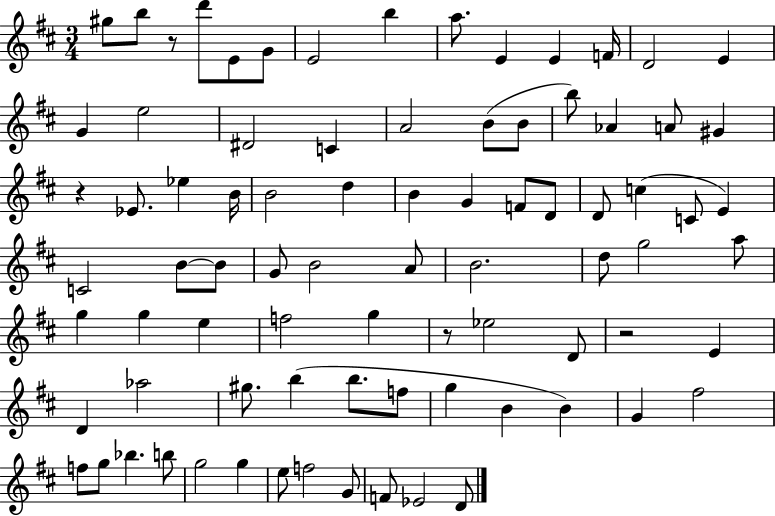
{
  \clef treble
  \numericTimeSignature
  \time 3/4
  \key d \major
  gis''8 b''8 r8 d'''8 e'8 g'8 | e'2 b''4 | a''8. e'4 e'4 f'16 | d'2 e'4 | \break g'4 e''2 | dis'2 c'4 | a'2 b'8( b'8 | b''8) aes'4 a'8 gis'4 | \break r4 ees'8. ees''4 b'16 | b'2 d''4 | b'4 g'4 f'8 d'8 | d'8 c''4( c'8 e'4) | \break c'2 b'8~ b'8 | g'8 b'2 a'8 | b'2. | d''8 g''2 a''8 | \break g''4 g''4 e''4 | f''2 g''4 | r8 ees''2 d'8 | r2 e'4 | \break d'4 aes''2 | gis''8. b''4( b''8. f''8 | g''4 b'4 b'4) | g'4 fis''2 | \break f''8 g''8 bes''4. b''8 | g''2 g''4 | e''8 f''2 g'8 | f'8 ees'2 d'8 | \break \bar "|."
}